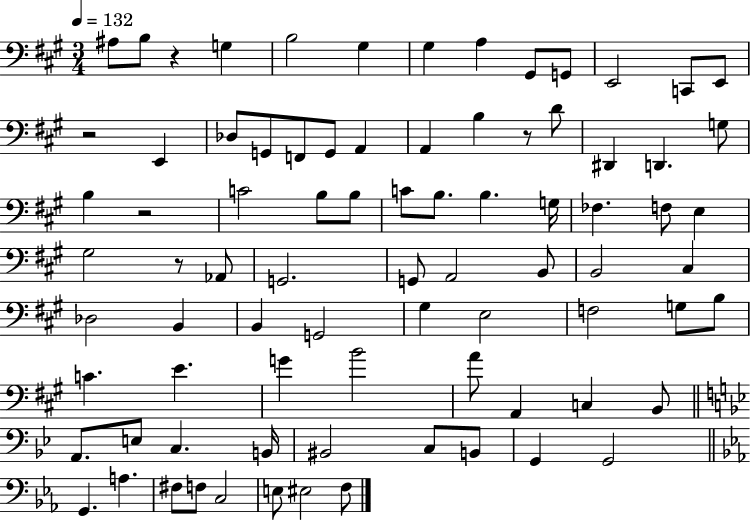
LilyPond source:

{
  \clef bass
  \numericTimeSignature
  \time 3/4
  \key a \major
  \tempo 4 = 132
  ais8 b8 r4 g4 | b2 gis4 | gis4 a4 gis,8 g,8 | e,2 c,8 e,8 | \break r2 e,4 | des8 g,8 f,8 g,8 a,4 | a,4 b4 r8 d'8 | dis,4 d,4. g8 | \break b4 r2 | c'2 b8 b8 | c'8 b8. b4. g16 | fes4. f8 e4 | \break gis2 r8 aes,8 | g,2. | g,8 a,2 b,8 | b,2 cis4 | \break des2 b,4 | b,4 g,2 | gis4 e2 | f2 g8 b8 | \break c'4. e'4. | g'4 b'2 | a'8 a,4 c4 b,8 | \bar "||" \break \key bes \major a,8. e8 c4. b,16 | bis,2 c8 b,8 | g,4 g,2 | \bar "||" \break \key ees \major g,4. a4. | fis8 f8 c2 | e8 eis2 f8 | \bar "|."
}